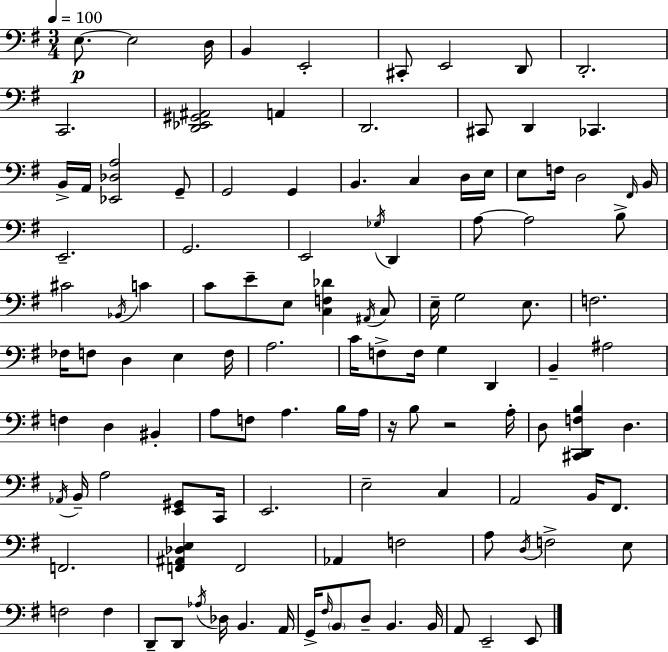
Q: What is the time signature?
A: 3/4